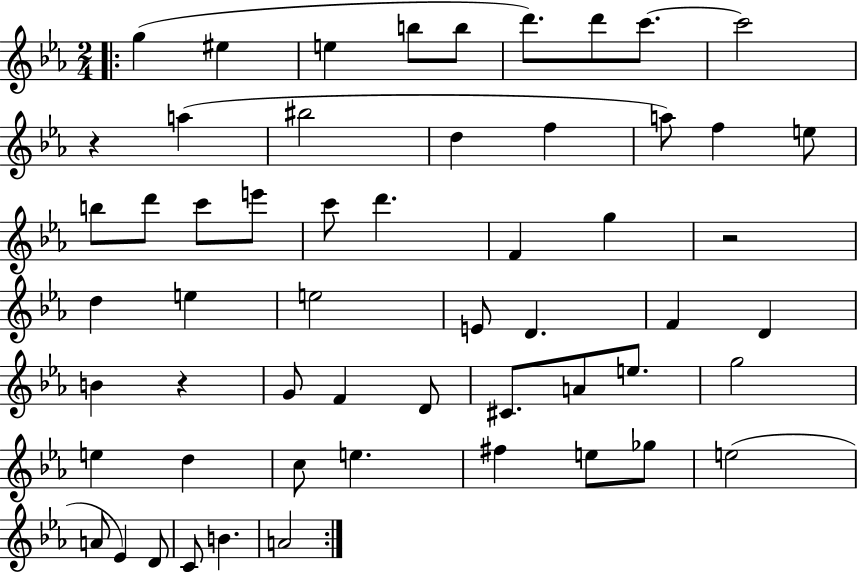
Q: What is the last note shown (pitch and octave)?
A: A4